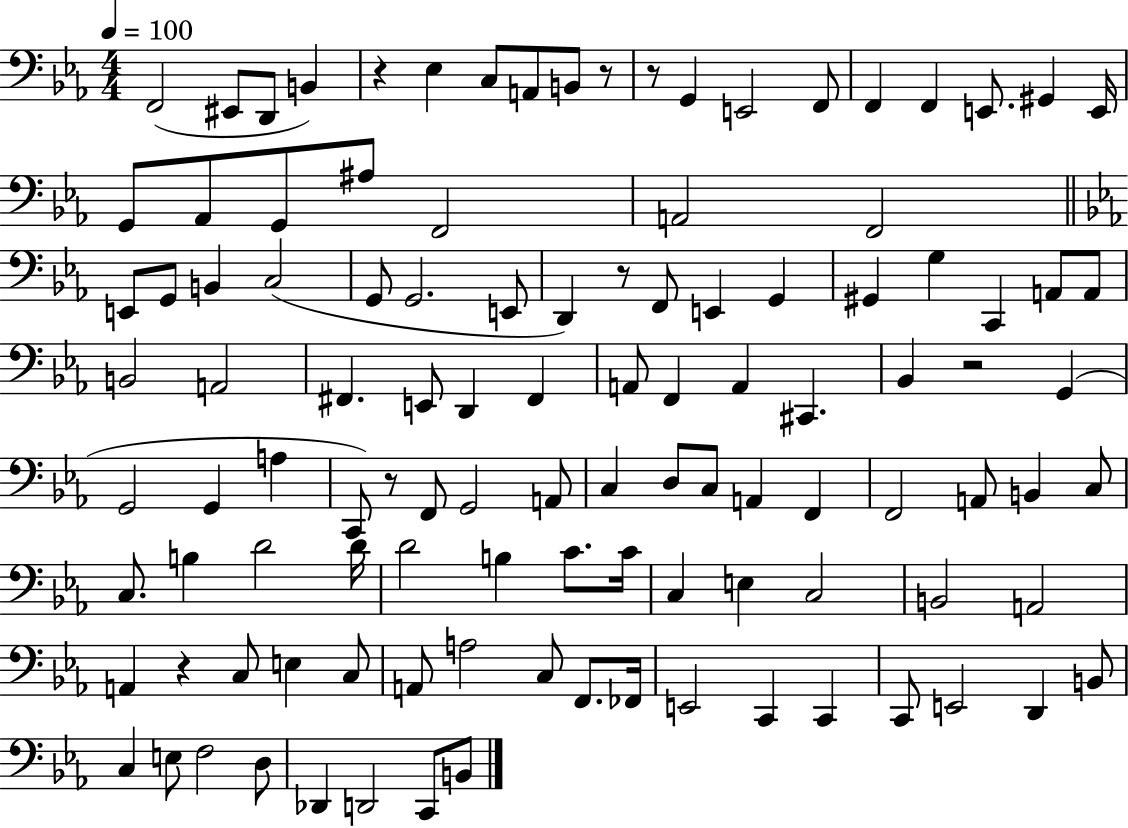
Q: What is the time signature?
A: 4/4